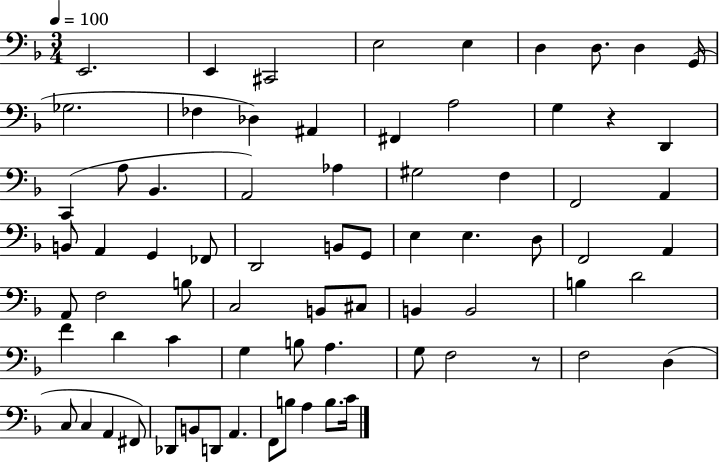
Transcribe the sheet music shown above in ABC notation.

X:1
T:
M:3/4
L:1/8
Q:1/4=100
K:F clef=bass
E,,6 | E,,2 ^C,,4 | E,4 E,2 | D,2 D,3/2 D,2 (G,,/2 |
_G,6 | _F,2 _D,2) ^A,,2 | ^F,,2 A,4 | G,2 z2 D,,2 |
(C,,2 A, B,,3 | A,,4) _A,2 | ^G,4 F,2 | F,,4 A,,2 |
=B,, A,,2 G,,2 _F,, | D,,4 =B,, G,, | E,2 E,3 D, | F,,4 A,,2 |
A,, F,4 =B, | C,4 =B,, ^C, | =B,,2 =B,,4 | =B,2 D4 |
F2 D2 C2 | G,2 =B, A,3 | G, F,4 z | F,4 (D,2 |
C, C,2 A,,2 ^F,,) | _D,, =B,, =D,, A,,3 | F,, =B, A,2 =B,3/2 C/2 |]